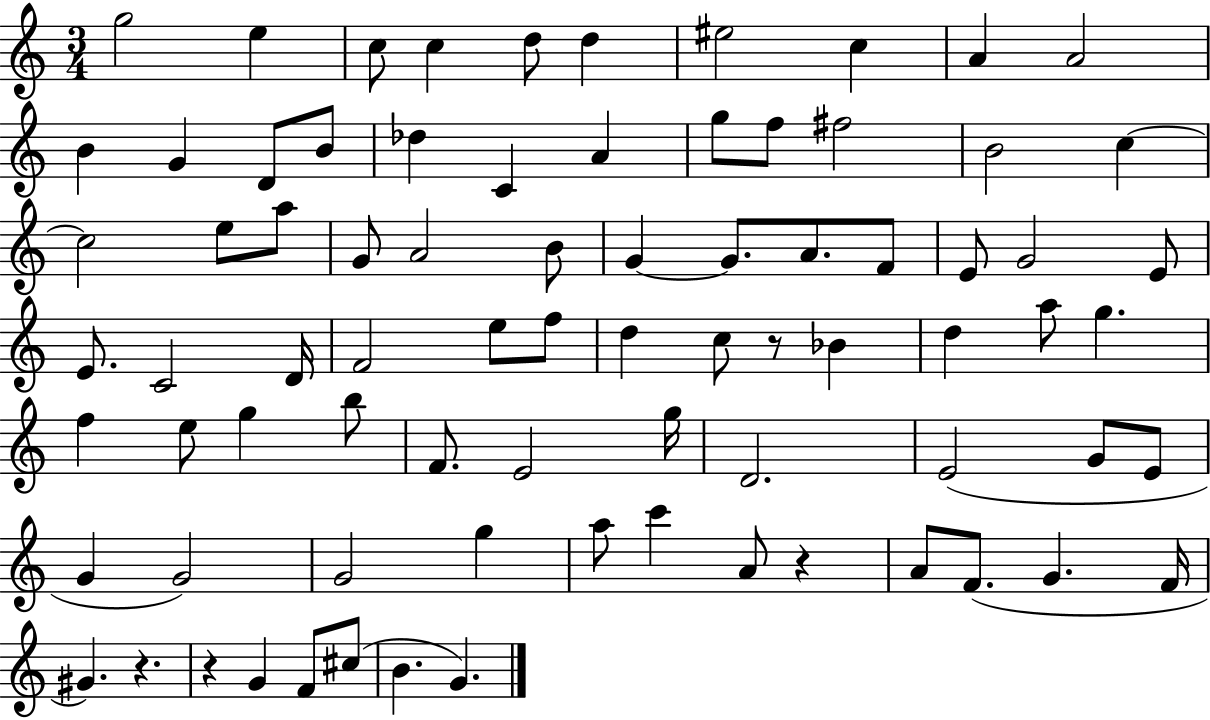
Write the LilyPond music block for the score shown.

{
  \clef treble
  \numericTimeSignature
  \time 3/4
  \key c \major
  g''2 e''4 | c''8 c''4 d''8 d''4 | eis''2 c''4 | a'4 a'2 | \break b'4 g'4 d'8 b'8 | des''4 c'4 a'4 | g''8 f''8 fis''2 | b'2 c''4~ | \break c''2 e''8 a''8 | g'8 a'2 b'8 | g'4~ g'8. a'8. f'8 | e'8 g'2 e'8 | \break e'8. c'2 d'16 | f'2 e''8 f''8 | d''4 c''8 r8 bes'4 | d''4 a''8 g''4. | \break f''4 e''8 g''4 b''8 | f'8. e'2 g''16 | d'2. | e'2( g'8 e'8 | \break g'4 g'2) | g'2 g''4 | a''8 c'''4 a'8 r4 | a'8 f'8.( g'4. f'16 | \break gis'4.) r4. | r4 g'4 f'8 cis''8( | b'4. g'4.) | \bar "|."
}